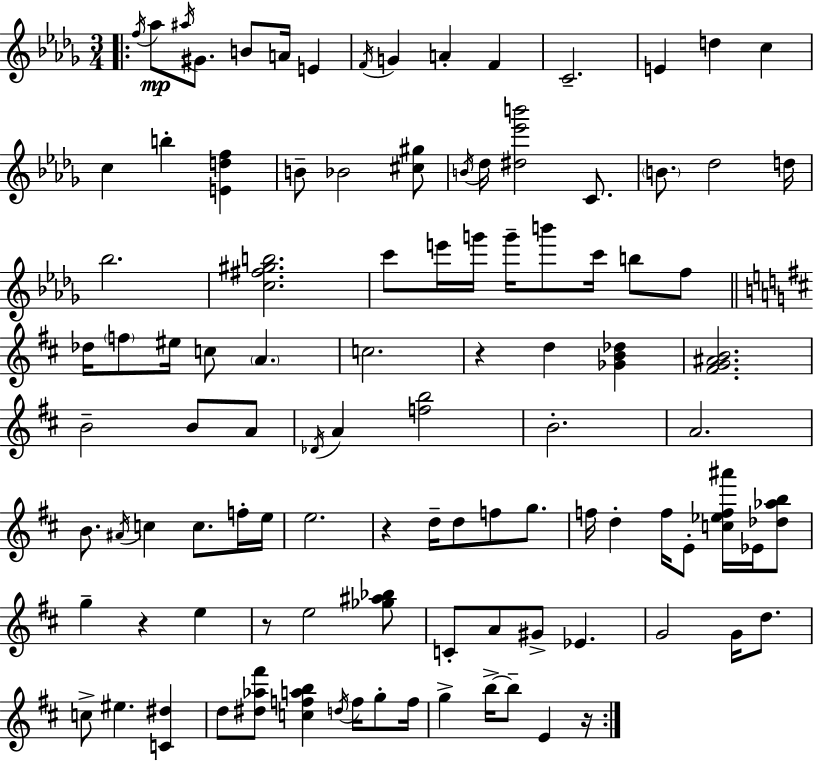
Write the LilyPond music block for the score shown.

{
  \clef treble
  \numericTimeSignature
  \time 3/4
  \key bes \minor
  \repeat volta 2 { \bar ".|:" \acciaccatura { f''16 }\mp aes''8 \acciaccatura { ais''16 } gis'8. b'8 a'16 e'4 | \acciaccatura { f'16 } g'4 a'4-. f'4 | c'2.-- | e'4 d''4 c''4 | \break c''4 b''4-. <e' d'' f''>4 | b'8-- bes'2 <cis'' gis''>8 | \acciaccatura { b'16 } des''16 <dis'' ees''' b'''>2 c'8. | \parenthesize b'8. des''2 d''16 | \break bes''2. | <c'' fis'' gis'' b''>2. | c'''8 e'''16 g'''16 g'''16-- b'''8 c'''16 b''8 f''8 | \bar "||" \break \key d \major des''16 \parenthesize f''8 eis''16 c''8 \parenthesize a'4. | c''2. | r4 d''4 <ges' b' des''>4 | <fis' g' ais' b'>2. | \break b'2-- b'8 a'8 | \acciaccatura { des'16 } a'4 <f'' b''>2 | b'2.-. | a'2. | \break b'8. \acciaccatura { ais'16 } c''4 c''8. f''16-. e''16 | e''2. | r4 d''16-- d''8 f''8 g''8. | f''16 d''4-. f''16 e'8-. <c'' ees'' f'' ais'''>16 ees'16 <des'' aes'' b''>8 | \break g''4-- r4 e''4 | r8 e''2 <ges'' ais'' bes''>8 | c'8-. a'8 gis'8-> ees'4. | g'2 g'16 d''8. | \break c''8-> eis''4. <c' dis''>4 | d''8 <dis'' aes'' fis'''>8 <c'' f'' a'' b''>4 \acciaccatura { d''16 } f''16 g''8-. f''16 | g''4-> b''16->~ b''8-- e'4 r16 | }
}